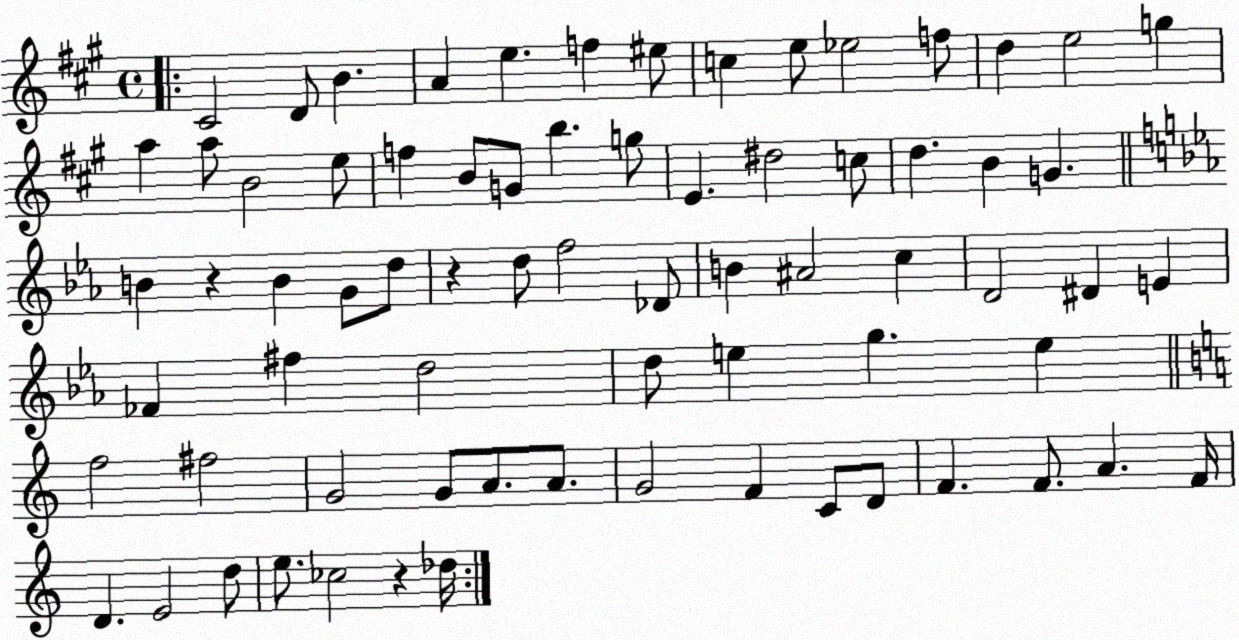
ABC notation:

X:1
T:
M:C
L:1/8
K:A
|: C4 D B3 | A2 e3 =f2 ^e | =c2 e _e4 =f | d2 e4 =g2 |
a2 a B4 e | =f2 B =G b3 =g | E3 ^d4 =c | d3 B2 =G3 ||
K:Eb
=B2 z2 =B2 G d | z2 d f4 _D | =B2 ^A4 c2 | D4 ^D2 =E2 |
_F2 ^f2 d4 | d =e2 g3 =e2 ||
K:C
f4 ^f4 | G4 G A3/2 A3/2 | G4 F2 C D | F3 F3/2 A3 F/2 |
D3 E4 d | e3/2 _c4 z2 _d/2 :|